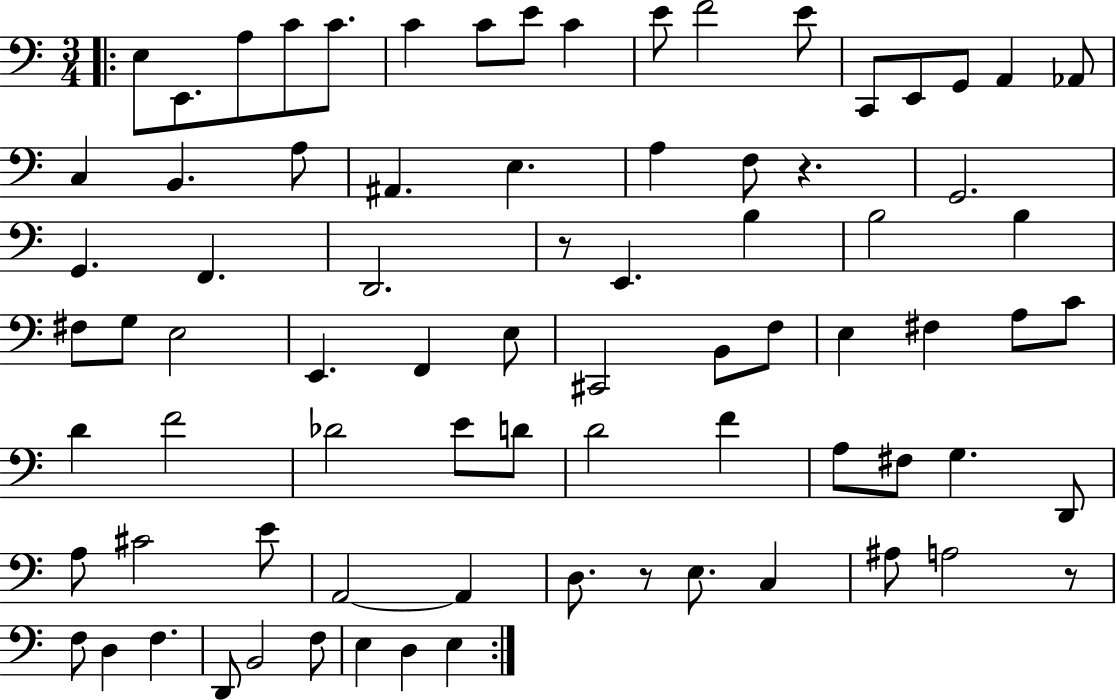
X:1
T:
M:3/4
L:1/8
K:C clef=bass
|: E, E,,3/2 A, C C3/2 | C2 C E C2 | E F4 E | C,, E,, G,, A,,2 _A,, |
C,2 B,,3 A, | ^A,,3 E,3 | A,2 F, z3 | G,,6 |
G,,3 F,,3 | D,,6 | z E,,3 B,2 | B,4 B,2 |
^F, G, E,4 | E,,3 F,,2 E, | ^C,,4 B,, F, | E,2 ^F,2 A, C |
D2 F4 | _D4 E =D | D4 F2 | A, ^F, G,3 D,, |
A, ^C4 E | A,,4- A,,2 | D,3/2 z E,3/2 C,2 | ^A, =A,4 z |
F, D,2 F,3 | D,, B,,4 F, | E,2 D,2 E,2 :|